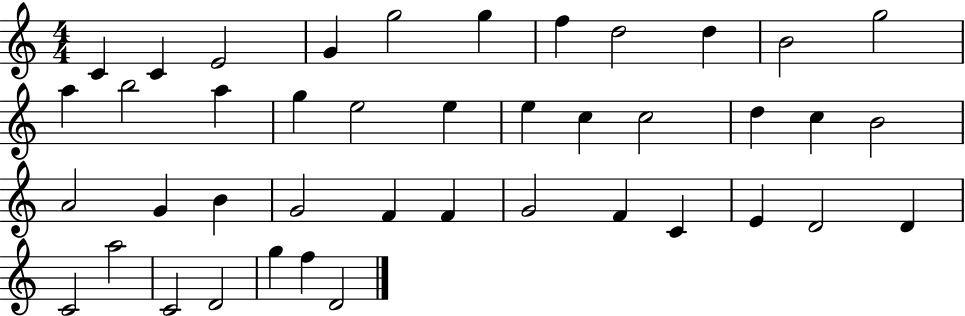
X:1
T:
M:4/4
L:1/8
K:C
C2 C2 E4 | G2 g4 g2 | f2 d4 d2 | B4 g4 |
a2 b4 a2 | g2 e4 e2 | e2 c2 c4 | d2 c2 B4 |
A4 G2 B2 | G4 F2 F2 | G4 F2 C2 | E2 D4 D2 |
C4 a4 | C4 D4 | g2 f2 D4 |]